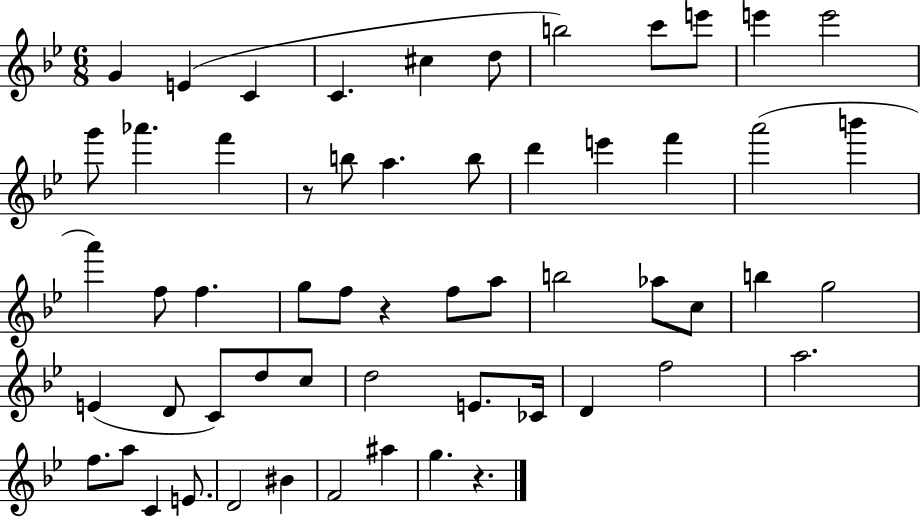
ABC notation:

X:1
T:
M:6/8
L:1/8
K:Bb
G2 (=E2 C2 | C3 ^c2 d | =b4) c' =e' | =e'2 =e'4 |
g' _a'3 f'2 | z =b a3 =b | d'2 =e'2 f'2 | (a'4 =b'2 |
a'2) f f3 | g f z2 f a | =b4 _a c | =b2 g4 |
(=E2 D C) d c | d4 =E3/2 _C/2 | D2 f4 | a6 |
f3/2 a C2 =E3/2 | D4 ^B2 | F4 ^a2 | g3 z3 |]